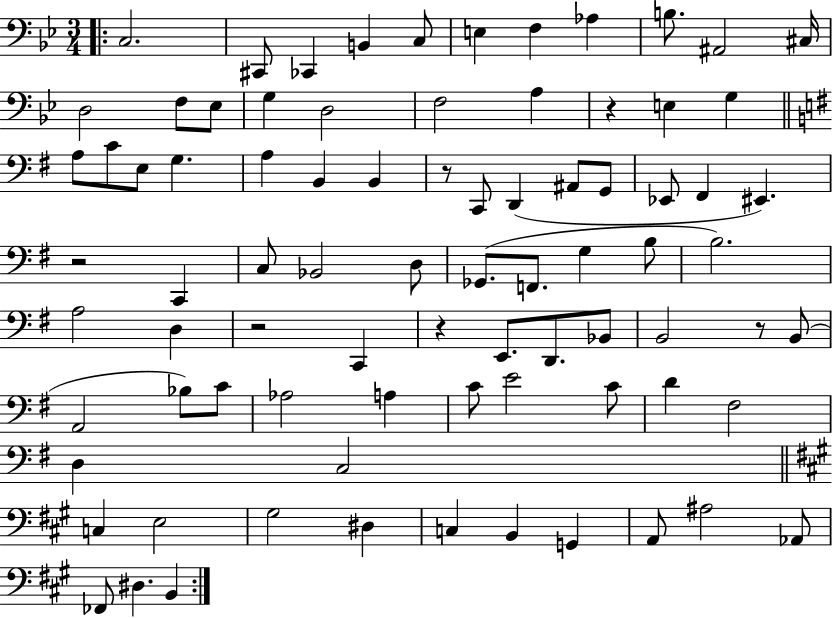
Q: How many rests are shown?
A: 6